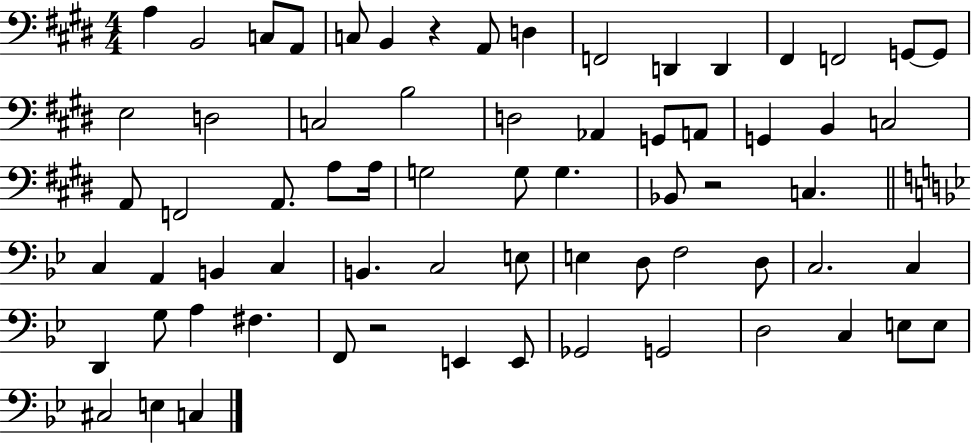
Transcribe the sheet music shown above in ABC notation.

X:1
T:
M:4/4
L:1/8
K:E clef=bass
A,2 B,,4 =C, A,, | =C, B,,2 z2 A,, =D,2 | =F,,4 =D,,2 =D,,2 | F,,2 =F,,4 =G,,- =G,, |
E,4 =D,4 | =C,4 B,4 | =D,4 _A,,2 =G,, =A,, | =G,,2 B,,2 =C,4 |
A,, =F,,4 A,,3/2 A, A,/2 | =G,4 =G, =G,3 | _B,, z4 =C,3 ||
K:Bb clef=bass
C,2 A,,2 =B,,2 C,2 | =B,,3 C,4 =E, | =E,2 D, F,4 D, | C,6 C,2 |
D,,2 G, A,2 ^F,3 | F,, z4 =E,,2 =E,, | _G,,4 =G,,4 | D,4 C,2 =E, =E, |
^C,4 =E,2 =C,2 |]